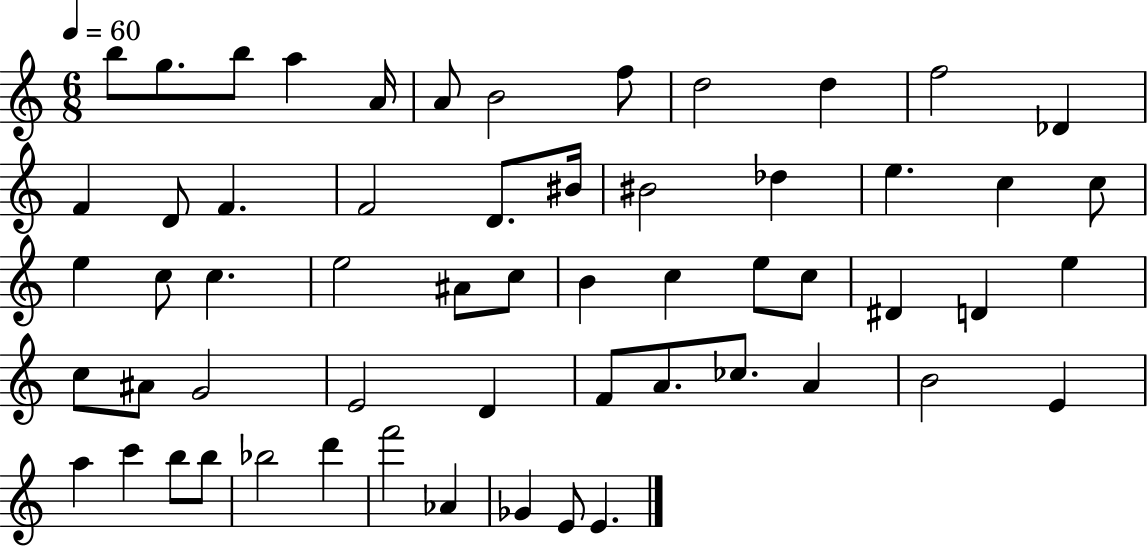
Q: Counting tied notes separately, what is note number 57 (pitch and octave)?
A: E4